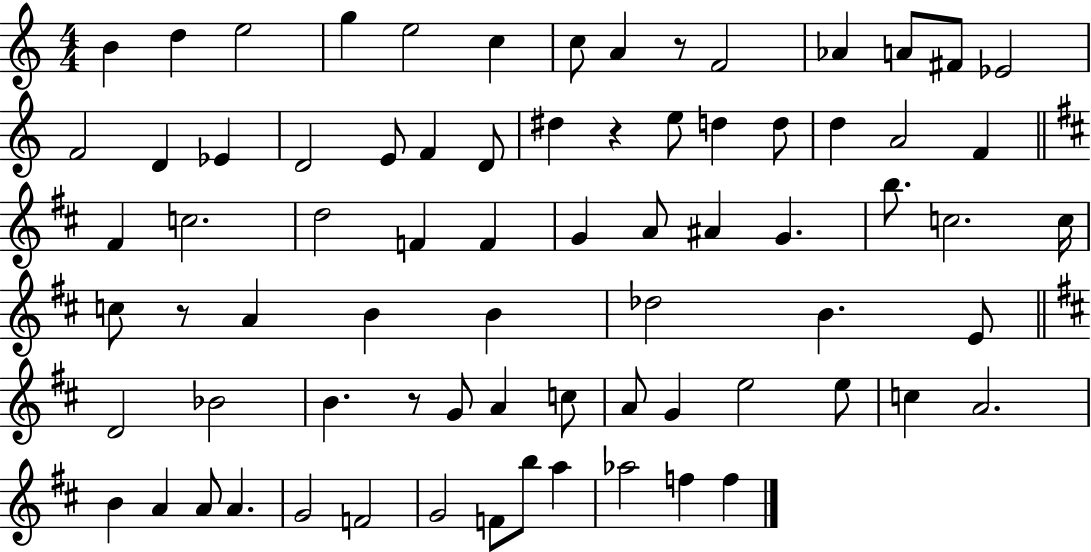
{
  \clef treble
  \numericTimeSignature
  \time 4/4
  \key c \major
  b'4 d''4 e''2 | g''4 e''2 c''4 | c''8 a'4 r8 f'2 | aes'4 a'8 fis'8 ees'2 | \break f'2 d'4 ees'4 | d'2 e'8 f'4 d'8 | dis''4 r4 e''8 d''4 d''8 | d''4 a'2 f'4 | \break \bar "||" \break \key b \minor fis'4 c''2. | d''2 f'4 f'4 | g'4 a'8 ais'4 g'4. | b''8. c''2. c''16 | \break c''8 r8 a'4 b'4 b'4 | des''2 b'4. e'8 | \bar "||" \break \key d \major d'2 bes'2 | b'4. r8 g'8 a'4 c''8 | a'8 g'4 e''2 e''8 | c''4 a'2. | \break b'4 a'4 a'8 a'4. | g'2 f'2 | g'2 f'8 b''8 a''4 | aes''2 f''4 f''4 | \break \bar "|."
}